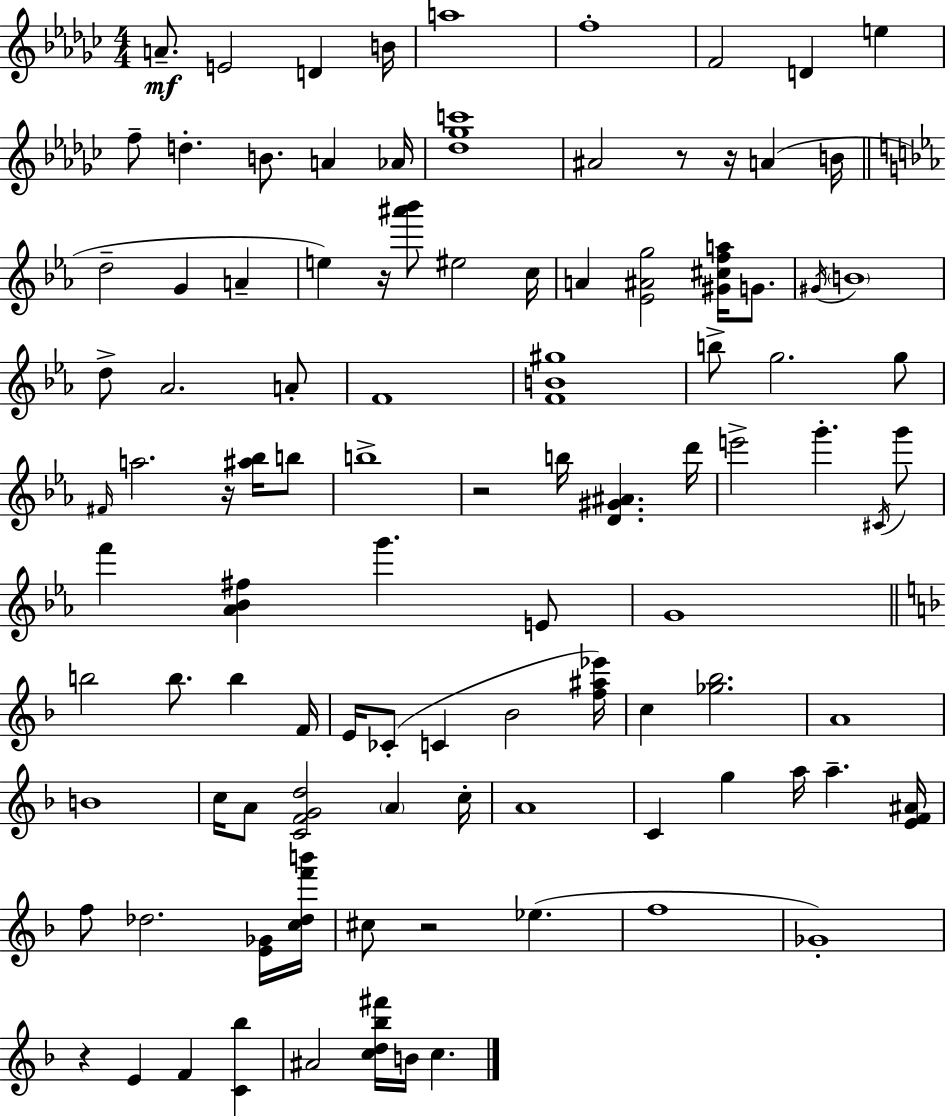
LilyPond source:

{
  \clef treble
  \numericTimeSignature
  \time 4/4
  \key ees \minor
  a'8.--\mf e'2 d'4 b'16 | a''1 | f''1-. | f'2 d'4 e''4 | \break f''8-- d''4.-. b'8. a'4 aes'16 | <des'' ges'' c'''>1 | ais'2 r8 r16 a'4( b'16 | \bar "||" \break \key ees \major d''2-- g'4 a'4-- | e''4) r16 <ais''' bes'''>8 eis''2 c''16 | a'4 <ees' ais' g''>2 <gis' cis'' f'' a''>16 g'8. | \acciaccatura { gis'16 } \parenthesize b'1 | \break d''8-> aes'2. a'8-. | f'1 | <f' b' gis''>1 | b''8-> g''2. g''8 | \break \grace { fis'16 } a''2. r16 <ais'' bes''>16 b''8 | b''1-> | r2 b''16 <d' gis' ais'>4. d'''16 | e'''2-> g'''4.-. \acciaccatura { cis'16 } g'''8 | \break f'''4 <aes' bes' fis''>4 g'''4. e'8 | g'1 | \bar "||" \break \key f \major b''2 b''8. b''4 f'16 | e'16 ces'8-.( c'4 bes'2 <f'' ais'' ees'''>16) | c''4 <ges'' bes''>2. | a'1 | \break b'1 | c''16 a'8 <c' f' g' d''>2 \parenthesize a'4 c''16-. | a'1 | c'4 g''4 a''16 a''4.-- <e' f' ais'>16 | \break f''8 des''2. <e' ges'>16 <c'' des'' f''' b'''>16 | cis''8 r2 ees''4.( | f''1 | ges'1-.) | \break r4 e'4 f'4 <c' bes''>4 | ais'2 <c'' d'' bes'' fis'''>16 b'16 c''4. | \bar "|."
}